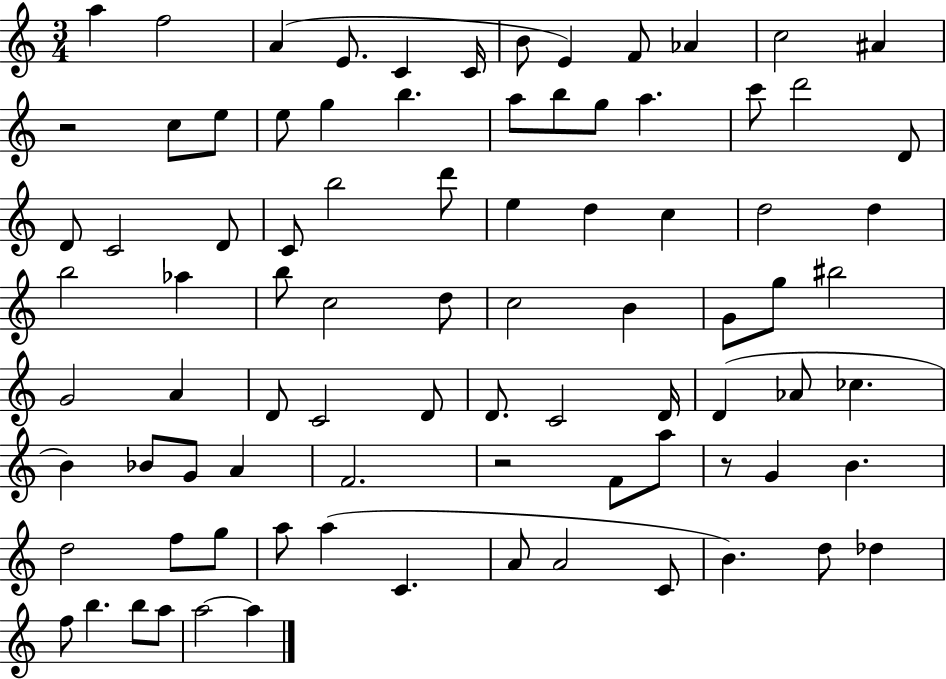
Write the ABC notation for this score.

X:1
T:
M:3/4
L:1/8
K:C
a2 f4 | (A2 E3/2 C2 C/2 | B E2) F _A2 | c4 ^A2 |
z4 c e | e g2 b3 | a b g a3 | c' d'4 D |
D C4 D | C b4 d' | e2 d2 c2 | d4 d2 |
b4 _a2 | b c4 d | c4 B2 | G g ^b4 |
G4 A2 | D C4 D | D3/2 C4 D/2 | (D2 _A _c3 |
B2) _B G A2 | F6 | z4 F a | z G2 B3 |
d4 f g | a (a2 C3 | A A4 C | B3) d _d2 |
f b3 b a | a4- a2 |]